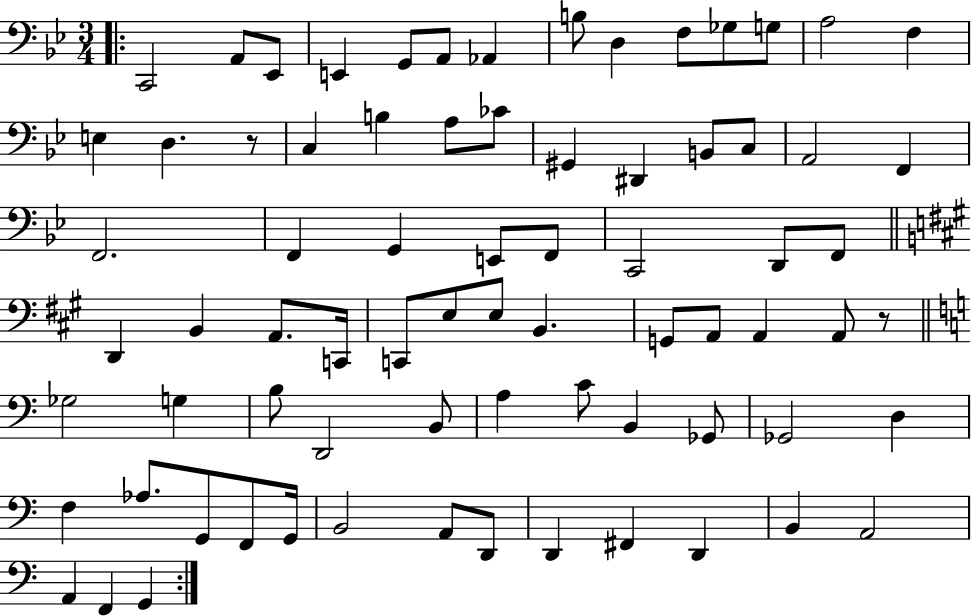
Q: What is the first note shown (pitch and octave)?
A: C2